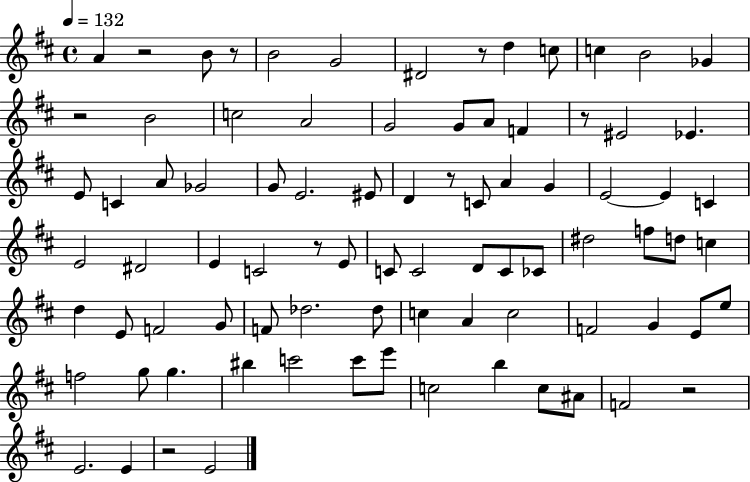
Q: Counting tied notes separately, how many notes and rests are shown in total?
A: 85